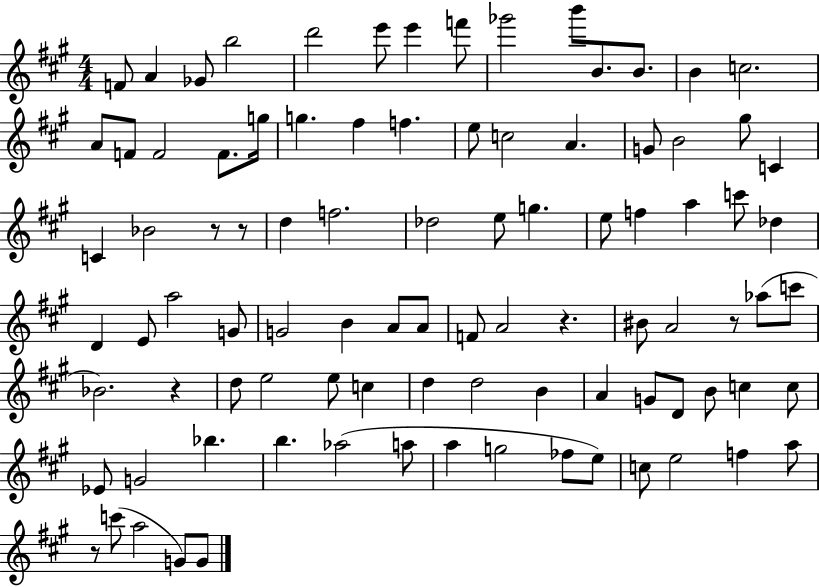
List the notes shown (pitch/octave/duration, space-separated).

F4/e A4/q Gb4/e B5/h D6/h E6/e E6/q F6/e Gb6/h B6/e B4/e. B4/e. B4/q C5/h. A4/e F4/e F4/h F4/e. G5/s G5/q. F#5/q F5/q. E5/e C5/h A4/q. G4/e B4/h G#5/e C4/q C4/q Bb4/h R/e R/e D5/q F5/h. Db5/h E5/e G5/q. E5/e F5/q A5/q C6/e Db5/q D4/q E4/e A5/h G4/e G4/h B4/q A4/e A4/e F4/e A4/h R/q. B#4/e A4/h R/e Ab5/e C6/e Bb4/h. R/q D5/e E5/h E5/e C5/q D5/q D5/h B4/q A4/q G4/e D4/e B4/e C5/q C5/e Eb4/e G4/h Bb5/q. B5/q. Ab5/h A5/e A5/q G5/h Fb5/e E5/e C5/e E5/h F5/q A5/e R/e C6/e A5/h G4/e G4/e